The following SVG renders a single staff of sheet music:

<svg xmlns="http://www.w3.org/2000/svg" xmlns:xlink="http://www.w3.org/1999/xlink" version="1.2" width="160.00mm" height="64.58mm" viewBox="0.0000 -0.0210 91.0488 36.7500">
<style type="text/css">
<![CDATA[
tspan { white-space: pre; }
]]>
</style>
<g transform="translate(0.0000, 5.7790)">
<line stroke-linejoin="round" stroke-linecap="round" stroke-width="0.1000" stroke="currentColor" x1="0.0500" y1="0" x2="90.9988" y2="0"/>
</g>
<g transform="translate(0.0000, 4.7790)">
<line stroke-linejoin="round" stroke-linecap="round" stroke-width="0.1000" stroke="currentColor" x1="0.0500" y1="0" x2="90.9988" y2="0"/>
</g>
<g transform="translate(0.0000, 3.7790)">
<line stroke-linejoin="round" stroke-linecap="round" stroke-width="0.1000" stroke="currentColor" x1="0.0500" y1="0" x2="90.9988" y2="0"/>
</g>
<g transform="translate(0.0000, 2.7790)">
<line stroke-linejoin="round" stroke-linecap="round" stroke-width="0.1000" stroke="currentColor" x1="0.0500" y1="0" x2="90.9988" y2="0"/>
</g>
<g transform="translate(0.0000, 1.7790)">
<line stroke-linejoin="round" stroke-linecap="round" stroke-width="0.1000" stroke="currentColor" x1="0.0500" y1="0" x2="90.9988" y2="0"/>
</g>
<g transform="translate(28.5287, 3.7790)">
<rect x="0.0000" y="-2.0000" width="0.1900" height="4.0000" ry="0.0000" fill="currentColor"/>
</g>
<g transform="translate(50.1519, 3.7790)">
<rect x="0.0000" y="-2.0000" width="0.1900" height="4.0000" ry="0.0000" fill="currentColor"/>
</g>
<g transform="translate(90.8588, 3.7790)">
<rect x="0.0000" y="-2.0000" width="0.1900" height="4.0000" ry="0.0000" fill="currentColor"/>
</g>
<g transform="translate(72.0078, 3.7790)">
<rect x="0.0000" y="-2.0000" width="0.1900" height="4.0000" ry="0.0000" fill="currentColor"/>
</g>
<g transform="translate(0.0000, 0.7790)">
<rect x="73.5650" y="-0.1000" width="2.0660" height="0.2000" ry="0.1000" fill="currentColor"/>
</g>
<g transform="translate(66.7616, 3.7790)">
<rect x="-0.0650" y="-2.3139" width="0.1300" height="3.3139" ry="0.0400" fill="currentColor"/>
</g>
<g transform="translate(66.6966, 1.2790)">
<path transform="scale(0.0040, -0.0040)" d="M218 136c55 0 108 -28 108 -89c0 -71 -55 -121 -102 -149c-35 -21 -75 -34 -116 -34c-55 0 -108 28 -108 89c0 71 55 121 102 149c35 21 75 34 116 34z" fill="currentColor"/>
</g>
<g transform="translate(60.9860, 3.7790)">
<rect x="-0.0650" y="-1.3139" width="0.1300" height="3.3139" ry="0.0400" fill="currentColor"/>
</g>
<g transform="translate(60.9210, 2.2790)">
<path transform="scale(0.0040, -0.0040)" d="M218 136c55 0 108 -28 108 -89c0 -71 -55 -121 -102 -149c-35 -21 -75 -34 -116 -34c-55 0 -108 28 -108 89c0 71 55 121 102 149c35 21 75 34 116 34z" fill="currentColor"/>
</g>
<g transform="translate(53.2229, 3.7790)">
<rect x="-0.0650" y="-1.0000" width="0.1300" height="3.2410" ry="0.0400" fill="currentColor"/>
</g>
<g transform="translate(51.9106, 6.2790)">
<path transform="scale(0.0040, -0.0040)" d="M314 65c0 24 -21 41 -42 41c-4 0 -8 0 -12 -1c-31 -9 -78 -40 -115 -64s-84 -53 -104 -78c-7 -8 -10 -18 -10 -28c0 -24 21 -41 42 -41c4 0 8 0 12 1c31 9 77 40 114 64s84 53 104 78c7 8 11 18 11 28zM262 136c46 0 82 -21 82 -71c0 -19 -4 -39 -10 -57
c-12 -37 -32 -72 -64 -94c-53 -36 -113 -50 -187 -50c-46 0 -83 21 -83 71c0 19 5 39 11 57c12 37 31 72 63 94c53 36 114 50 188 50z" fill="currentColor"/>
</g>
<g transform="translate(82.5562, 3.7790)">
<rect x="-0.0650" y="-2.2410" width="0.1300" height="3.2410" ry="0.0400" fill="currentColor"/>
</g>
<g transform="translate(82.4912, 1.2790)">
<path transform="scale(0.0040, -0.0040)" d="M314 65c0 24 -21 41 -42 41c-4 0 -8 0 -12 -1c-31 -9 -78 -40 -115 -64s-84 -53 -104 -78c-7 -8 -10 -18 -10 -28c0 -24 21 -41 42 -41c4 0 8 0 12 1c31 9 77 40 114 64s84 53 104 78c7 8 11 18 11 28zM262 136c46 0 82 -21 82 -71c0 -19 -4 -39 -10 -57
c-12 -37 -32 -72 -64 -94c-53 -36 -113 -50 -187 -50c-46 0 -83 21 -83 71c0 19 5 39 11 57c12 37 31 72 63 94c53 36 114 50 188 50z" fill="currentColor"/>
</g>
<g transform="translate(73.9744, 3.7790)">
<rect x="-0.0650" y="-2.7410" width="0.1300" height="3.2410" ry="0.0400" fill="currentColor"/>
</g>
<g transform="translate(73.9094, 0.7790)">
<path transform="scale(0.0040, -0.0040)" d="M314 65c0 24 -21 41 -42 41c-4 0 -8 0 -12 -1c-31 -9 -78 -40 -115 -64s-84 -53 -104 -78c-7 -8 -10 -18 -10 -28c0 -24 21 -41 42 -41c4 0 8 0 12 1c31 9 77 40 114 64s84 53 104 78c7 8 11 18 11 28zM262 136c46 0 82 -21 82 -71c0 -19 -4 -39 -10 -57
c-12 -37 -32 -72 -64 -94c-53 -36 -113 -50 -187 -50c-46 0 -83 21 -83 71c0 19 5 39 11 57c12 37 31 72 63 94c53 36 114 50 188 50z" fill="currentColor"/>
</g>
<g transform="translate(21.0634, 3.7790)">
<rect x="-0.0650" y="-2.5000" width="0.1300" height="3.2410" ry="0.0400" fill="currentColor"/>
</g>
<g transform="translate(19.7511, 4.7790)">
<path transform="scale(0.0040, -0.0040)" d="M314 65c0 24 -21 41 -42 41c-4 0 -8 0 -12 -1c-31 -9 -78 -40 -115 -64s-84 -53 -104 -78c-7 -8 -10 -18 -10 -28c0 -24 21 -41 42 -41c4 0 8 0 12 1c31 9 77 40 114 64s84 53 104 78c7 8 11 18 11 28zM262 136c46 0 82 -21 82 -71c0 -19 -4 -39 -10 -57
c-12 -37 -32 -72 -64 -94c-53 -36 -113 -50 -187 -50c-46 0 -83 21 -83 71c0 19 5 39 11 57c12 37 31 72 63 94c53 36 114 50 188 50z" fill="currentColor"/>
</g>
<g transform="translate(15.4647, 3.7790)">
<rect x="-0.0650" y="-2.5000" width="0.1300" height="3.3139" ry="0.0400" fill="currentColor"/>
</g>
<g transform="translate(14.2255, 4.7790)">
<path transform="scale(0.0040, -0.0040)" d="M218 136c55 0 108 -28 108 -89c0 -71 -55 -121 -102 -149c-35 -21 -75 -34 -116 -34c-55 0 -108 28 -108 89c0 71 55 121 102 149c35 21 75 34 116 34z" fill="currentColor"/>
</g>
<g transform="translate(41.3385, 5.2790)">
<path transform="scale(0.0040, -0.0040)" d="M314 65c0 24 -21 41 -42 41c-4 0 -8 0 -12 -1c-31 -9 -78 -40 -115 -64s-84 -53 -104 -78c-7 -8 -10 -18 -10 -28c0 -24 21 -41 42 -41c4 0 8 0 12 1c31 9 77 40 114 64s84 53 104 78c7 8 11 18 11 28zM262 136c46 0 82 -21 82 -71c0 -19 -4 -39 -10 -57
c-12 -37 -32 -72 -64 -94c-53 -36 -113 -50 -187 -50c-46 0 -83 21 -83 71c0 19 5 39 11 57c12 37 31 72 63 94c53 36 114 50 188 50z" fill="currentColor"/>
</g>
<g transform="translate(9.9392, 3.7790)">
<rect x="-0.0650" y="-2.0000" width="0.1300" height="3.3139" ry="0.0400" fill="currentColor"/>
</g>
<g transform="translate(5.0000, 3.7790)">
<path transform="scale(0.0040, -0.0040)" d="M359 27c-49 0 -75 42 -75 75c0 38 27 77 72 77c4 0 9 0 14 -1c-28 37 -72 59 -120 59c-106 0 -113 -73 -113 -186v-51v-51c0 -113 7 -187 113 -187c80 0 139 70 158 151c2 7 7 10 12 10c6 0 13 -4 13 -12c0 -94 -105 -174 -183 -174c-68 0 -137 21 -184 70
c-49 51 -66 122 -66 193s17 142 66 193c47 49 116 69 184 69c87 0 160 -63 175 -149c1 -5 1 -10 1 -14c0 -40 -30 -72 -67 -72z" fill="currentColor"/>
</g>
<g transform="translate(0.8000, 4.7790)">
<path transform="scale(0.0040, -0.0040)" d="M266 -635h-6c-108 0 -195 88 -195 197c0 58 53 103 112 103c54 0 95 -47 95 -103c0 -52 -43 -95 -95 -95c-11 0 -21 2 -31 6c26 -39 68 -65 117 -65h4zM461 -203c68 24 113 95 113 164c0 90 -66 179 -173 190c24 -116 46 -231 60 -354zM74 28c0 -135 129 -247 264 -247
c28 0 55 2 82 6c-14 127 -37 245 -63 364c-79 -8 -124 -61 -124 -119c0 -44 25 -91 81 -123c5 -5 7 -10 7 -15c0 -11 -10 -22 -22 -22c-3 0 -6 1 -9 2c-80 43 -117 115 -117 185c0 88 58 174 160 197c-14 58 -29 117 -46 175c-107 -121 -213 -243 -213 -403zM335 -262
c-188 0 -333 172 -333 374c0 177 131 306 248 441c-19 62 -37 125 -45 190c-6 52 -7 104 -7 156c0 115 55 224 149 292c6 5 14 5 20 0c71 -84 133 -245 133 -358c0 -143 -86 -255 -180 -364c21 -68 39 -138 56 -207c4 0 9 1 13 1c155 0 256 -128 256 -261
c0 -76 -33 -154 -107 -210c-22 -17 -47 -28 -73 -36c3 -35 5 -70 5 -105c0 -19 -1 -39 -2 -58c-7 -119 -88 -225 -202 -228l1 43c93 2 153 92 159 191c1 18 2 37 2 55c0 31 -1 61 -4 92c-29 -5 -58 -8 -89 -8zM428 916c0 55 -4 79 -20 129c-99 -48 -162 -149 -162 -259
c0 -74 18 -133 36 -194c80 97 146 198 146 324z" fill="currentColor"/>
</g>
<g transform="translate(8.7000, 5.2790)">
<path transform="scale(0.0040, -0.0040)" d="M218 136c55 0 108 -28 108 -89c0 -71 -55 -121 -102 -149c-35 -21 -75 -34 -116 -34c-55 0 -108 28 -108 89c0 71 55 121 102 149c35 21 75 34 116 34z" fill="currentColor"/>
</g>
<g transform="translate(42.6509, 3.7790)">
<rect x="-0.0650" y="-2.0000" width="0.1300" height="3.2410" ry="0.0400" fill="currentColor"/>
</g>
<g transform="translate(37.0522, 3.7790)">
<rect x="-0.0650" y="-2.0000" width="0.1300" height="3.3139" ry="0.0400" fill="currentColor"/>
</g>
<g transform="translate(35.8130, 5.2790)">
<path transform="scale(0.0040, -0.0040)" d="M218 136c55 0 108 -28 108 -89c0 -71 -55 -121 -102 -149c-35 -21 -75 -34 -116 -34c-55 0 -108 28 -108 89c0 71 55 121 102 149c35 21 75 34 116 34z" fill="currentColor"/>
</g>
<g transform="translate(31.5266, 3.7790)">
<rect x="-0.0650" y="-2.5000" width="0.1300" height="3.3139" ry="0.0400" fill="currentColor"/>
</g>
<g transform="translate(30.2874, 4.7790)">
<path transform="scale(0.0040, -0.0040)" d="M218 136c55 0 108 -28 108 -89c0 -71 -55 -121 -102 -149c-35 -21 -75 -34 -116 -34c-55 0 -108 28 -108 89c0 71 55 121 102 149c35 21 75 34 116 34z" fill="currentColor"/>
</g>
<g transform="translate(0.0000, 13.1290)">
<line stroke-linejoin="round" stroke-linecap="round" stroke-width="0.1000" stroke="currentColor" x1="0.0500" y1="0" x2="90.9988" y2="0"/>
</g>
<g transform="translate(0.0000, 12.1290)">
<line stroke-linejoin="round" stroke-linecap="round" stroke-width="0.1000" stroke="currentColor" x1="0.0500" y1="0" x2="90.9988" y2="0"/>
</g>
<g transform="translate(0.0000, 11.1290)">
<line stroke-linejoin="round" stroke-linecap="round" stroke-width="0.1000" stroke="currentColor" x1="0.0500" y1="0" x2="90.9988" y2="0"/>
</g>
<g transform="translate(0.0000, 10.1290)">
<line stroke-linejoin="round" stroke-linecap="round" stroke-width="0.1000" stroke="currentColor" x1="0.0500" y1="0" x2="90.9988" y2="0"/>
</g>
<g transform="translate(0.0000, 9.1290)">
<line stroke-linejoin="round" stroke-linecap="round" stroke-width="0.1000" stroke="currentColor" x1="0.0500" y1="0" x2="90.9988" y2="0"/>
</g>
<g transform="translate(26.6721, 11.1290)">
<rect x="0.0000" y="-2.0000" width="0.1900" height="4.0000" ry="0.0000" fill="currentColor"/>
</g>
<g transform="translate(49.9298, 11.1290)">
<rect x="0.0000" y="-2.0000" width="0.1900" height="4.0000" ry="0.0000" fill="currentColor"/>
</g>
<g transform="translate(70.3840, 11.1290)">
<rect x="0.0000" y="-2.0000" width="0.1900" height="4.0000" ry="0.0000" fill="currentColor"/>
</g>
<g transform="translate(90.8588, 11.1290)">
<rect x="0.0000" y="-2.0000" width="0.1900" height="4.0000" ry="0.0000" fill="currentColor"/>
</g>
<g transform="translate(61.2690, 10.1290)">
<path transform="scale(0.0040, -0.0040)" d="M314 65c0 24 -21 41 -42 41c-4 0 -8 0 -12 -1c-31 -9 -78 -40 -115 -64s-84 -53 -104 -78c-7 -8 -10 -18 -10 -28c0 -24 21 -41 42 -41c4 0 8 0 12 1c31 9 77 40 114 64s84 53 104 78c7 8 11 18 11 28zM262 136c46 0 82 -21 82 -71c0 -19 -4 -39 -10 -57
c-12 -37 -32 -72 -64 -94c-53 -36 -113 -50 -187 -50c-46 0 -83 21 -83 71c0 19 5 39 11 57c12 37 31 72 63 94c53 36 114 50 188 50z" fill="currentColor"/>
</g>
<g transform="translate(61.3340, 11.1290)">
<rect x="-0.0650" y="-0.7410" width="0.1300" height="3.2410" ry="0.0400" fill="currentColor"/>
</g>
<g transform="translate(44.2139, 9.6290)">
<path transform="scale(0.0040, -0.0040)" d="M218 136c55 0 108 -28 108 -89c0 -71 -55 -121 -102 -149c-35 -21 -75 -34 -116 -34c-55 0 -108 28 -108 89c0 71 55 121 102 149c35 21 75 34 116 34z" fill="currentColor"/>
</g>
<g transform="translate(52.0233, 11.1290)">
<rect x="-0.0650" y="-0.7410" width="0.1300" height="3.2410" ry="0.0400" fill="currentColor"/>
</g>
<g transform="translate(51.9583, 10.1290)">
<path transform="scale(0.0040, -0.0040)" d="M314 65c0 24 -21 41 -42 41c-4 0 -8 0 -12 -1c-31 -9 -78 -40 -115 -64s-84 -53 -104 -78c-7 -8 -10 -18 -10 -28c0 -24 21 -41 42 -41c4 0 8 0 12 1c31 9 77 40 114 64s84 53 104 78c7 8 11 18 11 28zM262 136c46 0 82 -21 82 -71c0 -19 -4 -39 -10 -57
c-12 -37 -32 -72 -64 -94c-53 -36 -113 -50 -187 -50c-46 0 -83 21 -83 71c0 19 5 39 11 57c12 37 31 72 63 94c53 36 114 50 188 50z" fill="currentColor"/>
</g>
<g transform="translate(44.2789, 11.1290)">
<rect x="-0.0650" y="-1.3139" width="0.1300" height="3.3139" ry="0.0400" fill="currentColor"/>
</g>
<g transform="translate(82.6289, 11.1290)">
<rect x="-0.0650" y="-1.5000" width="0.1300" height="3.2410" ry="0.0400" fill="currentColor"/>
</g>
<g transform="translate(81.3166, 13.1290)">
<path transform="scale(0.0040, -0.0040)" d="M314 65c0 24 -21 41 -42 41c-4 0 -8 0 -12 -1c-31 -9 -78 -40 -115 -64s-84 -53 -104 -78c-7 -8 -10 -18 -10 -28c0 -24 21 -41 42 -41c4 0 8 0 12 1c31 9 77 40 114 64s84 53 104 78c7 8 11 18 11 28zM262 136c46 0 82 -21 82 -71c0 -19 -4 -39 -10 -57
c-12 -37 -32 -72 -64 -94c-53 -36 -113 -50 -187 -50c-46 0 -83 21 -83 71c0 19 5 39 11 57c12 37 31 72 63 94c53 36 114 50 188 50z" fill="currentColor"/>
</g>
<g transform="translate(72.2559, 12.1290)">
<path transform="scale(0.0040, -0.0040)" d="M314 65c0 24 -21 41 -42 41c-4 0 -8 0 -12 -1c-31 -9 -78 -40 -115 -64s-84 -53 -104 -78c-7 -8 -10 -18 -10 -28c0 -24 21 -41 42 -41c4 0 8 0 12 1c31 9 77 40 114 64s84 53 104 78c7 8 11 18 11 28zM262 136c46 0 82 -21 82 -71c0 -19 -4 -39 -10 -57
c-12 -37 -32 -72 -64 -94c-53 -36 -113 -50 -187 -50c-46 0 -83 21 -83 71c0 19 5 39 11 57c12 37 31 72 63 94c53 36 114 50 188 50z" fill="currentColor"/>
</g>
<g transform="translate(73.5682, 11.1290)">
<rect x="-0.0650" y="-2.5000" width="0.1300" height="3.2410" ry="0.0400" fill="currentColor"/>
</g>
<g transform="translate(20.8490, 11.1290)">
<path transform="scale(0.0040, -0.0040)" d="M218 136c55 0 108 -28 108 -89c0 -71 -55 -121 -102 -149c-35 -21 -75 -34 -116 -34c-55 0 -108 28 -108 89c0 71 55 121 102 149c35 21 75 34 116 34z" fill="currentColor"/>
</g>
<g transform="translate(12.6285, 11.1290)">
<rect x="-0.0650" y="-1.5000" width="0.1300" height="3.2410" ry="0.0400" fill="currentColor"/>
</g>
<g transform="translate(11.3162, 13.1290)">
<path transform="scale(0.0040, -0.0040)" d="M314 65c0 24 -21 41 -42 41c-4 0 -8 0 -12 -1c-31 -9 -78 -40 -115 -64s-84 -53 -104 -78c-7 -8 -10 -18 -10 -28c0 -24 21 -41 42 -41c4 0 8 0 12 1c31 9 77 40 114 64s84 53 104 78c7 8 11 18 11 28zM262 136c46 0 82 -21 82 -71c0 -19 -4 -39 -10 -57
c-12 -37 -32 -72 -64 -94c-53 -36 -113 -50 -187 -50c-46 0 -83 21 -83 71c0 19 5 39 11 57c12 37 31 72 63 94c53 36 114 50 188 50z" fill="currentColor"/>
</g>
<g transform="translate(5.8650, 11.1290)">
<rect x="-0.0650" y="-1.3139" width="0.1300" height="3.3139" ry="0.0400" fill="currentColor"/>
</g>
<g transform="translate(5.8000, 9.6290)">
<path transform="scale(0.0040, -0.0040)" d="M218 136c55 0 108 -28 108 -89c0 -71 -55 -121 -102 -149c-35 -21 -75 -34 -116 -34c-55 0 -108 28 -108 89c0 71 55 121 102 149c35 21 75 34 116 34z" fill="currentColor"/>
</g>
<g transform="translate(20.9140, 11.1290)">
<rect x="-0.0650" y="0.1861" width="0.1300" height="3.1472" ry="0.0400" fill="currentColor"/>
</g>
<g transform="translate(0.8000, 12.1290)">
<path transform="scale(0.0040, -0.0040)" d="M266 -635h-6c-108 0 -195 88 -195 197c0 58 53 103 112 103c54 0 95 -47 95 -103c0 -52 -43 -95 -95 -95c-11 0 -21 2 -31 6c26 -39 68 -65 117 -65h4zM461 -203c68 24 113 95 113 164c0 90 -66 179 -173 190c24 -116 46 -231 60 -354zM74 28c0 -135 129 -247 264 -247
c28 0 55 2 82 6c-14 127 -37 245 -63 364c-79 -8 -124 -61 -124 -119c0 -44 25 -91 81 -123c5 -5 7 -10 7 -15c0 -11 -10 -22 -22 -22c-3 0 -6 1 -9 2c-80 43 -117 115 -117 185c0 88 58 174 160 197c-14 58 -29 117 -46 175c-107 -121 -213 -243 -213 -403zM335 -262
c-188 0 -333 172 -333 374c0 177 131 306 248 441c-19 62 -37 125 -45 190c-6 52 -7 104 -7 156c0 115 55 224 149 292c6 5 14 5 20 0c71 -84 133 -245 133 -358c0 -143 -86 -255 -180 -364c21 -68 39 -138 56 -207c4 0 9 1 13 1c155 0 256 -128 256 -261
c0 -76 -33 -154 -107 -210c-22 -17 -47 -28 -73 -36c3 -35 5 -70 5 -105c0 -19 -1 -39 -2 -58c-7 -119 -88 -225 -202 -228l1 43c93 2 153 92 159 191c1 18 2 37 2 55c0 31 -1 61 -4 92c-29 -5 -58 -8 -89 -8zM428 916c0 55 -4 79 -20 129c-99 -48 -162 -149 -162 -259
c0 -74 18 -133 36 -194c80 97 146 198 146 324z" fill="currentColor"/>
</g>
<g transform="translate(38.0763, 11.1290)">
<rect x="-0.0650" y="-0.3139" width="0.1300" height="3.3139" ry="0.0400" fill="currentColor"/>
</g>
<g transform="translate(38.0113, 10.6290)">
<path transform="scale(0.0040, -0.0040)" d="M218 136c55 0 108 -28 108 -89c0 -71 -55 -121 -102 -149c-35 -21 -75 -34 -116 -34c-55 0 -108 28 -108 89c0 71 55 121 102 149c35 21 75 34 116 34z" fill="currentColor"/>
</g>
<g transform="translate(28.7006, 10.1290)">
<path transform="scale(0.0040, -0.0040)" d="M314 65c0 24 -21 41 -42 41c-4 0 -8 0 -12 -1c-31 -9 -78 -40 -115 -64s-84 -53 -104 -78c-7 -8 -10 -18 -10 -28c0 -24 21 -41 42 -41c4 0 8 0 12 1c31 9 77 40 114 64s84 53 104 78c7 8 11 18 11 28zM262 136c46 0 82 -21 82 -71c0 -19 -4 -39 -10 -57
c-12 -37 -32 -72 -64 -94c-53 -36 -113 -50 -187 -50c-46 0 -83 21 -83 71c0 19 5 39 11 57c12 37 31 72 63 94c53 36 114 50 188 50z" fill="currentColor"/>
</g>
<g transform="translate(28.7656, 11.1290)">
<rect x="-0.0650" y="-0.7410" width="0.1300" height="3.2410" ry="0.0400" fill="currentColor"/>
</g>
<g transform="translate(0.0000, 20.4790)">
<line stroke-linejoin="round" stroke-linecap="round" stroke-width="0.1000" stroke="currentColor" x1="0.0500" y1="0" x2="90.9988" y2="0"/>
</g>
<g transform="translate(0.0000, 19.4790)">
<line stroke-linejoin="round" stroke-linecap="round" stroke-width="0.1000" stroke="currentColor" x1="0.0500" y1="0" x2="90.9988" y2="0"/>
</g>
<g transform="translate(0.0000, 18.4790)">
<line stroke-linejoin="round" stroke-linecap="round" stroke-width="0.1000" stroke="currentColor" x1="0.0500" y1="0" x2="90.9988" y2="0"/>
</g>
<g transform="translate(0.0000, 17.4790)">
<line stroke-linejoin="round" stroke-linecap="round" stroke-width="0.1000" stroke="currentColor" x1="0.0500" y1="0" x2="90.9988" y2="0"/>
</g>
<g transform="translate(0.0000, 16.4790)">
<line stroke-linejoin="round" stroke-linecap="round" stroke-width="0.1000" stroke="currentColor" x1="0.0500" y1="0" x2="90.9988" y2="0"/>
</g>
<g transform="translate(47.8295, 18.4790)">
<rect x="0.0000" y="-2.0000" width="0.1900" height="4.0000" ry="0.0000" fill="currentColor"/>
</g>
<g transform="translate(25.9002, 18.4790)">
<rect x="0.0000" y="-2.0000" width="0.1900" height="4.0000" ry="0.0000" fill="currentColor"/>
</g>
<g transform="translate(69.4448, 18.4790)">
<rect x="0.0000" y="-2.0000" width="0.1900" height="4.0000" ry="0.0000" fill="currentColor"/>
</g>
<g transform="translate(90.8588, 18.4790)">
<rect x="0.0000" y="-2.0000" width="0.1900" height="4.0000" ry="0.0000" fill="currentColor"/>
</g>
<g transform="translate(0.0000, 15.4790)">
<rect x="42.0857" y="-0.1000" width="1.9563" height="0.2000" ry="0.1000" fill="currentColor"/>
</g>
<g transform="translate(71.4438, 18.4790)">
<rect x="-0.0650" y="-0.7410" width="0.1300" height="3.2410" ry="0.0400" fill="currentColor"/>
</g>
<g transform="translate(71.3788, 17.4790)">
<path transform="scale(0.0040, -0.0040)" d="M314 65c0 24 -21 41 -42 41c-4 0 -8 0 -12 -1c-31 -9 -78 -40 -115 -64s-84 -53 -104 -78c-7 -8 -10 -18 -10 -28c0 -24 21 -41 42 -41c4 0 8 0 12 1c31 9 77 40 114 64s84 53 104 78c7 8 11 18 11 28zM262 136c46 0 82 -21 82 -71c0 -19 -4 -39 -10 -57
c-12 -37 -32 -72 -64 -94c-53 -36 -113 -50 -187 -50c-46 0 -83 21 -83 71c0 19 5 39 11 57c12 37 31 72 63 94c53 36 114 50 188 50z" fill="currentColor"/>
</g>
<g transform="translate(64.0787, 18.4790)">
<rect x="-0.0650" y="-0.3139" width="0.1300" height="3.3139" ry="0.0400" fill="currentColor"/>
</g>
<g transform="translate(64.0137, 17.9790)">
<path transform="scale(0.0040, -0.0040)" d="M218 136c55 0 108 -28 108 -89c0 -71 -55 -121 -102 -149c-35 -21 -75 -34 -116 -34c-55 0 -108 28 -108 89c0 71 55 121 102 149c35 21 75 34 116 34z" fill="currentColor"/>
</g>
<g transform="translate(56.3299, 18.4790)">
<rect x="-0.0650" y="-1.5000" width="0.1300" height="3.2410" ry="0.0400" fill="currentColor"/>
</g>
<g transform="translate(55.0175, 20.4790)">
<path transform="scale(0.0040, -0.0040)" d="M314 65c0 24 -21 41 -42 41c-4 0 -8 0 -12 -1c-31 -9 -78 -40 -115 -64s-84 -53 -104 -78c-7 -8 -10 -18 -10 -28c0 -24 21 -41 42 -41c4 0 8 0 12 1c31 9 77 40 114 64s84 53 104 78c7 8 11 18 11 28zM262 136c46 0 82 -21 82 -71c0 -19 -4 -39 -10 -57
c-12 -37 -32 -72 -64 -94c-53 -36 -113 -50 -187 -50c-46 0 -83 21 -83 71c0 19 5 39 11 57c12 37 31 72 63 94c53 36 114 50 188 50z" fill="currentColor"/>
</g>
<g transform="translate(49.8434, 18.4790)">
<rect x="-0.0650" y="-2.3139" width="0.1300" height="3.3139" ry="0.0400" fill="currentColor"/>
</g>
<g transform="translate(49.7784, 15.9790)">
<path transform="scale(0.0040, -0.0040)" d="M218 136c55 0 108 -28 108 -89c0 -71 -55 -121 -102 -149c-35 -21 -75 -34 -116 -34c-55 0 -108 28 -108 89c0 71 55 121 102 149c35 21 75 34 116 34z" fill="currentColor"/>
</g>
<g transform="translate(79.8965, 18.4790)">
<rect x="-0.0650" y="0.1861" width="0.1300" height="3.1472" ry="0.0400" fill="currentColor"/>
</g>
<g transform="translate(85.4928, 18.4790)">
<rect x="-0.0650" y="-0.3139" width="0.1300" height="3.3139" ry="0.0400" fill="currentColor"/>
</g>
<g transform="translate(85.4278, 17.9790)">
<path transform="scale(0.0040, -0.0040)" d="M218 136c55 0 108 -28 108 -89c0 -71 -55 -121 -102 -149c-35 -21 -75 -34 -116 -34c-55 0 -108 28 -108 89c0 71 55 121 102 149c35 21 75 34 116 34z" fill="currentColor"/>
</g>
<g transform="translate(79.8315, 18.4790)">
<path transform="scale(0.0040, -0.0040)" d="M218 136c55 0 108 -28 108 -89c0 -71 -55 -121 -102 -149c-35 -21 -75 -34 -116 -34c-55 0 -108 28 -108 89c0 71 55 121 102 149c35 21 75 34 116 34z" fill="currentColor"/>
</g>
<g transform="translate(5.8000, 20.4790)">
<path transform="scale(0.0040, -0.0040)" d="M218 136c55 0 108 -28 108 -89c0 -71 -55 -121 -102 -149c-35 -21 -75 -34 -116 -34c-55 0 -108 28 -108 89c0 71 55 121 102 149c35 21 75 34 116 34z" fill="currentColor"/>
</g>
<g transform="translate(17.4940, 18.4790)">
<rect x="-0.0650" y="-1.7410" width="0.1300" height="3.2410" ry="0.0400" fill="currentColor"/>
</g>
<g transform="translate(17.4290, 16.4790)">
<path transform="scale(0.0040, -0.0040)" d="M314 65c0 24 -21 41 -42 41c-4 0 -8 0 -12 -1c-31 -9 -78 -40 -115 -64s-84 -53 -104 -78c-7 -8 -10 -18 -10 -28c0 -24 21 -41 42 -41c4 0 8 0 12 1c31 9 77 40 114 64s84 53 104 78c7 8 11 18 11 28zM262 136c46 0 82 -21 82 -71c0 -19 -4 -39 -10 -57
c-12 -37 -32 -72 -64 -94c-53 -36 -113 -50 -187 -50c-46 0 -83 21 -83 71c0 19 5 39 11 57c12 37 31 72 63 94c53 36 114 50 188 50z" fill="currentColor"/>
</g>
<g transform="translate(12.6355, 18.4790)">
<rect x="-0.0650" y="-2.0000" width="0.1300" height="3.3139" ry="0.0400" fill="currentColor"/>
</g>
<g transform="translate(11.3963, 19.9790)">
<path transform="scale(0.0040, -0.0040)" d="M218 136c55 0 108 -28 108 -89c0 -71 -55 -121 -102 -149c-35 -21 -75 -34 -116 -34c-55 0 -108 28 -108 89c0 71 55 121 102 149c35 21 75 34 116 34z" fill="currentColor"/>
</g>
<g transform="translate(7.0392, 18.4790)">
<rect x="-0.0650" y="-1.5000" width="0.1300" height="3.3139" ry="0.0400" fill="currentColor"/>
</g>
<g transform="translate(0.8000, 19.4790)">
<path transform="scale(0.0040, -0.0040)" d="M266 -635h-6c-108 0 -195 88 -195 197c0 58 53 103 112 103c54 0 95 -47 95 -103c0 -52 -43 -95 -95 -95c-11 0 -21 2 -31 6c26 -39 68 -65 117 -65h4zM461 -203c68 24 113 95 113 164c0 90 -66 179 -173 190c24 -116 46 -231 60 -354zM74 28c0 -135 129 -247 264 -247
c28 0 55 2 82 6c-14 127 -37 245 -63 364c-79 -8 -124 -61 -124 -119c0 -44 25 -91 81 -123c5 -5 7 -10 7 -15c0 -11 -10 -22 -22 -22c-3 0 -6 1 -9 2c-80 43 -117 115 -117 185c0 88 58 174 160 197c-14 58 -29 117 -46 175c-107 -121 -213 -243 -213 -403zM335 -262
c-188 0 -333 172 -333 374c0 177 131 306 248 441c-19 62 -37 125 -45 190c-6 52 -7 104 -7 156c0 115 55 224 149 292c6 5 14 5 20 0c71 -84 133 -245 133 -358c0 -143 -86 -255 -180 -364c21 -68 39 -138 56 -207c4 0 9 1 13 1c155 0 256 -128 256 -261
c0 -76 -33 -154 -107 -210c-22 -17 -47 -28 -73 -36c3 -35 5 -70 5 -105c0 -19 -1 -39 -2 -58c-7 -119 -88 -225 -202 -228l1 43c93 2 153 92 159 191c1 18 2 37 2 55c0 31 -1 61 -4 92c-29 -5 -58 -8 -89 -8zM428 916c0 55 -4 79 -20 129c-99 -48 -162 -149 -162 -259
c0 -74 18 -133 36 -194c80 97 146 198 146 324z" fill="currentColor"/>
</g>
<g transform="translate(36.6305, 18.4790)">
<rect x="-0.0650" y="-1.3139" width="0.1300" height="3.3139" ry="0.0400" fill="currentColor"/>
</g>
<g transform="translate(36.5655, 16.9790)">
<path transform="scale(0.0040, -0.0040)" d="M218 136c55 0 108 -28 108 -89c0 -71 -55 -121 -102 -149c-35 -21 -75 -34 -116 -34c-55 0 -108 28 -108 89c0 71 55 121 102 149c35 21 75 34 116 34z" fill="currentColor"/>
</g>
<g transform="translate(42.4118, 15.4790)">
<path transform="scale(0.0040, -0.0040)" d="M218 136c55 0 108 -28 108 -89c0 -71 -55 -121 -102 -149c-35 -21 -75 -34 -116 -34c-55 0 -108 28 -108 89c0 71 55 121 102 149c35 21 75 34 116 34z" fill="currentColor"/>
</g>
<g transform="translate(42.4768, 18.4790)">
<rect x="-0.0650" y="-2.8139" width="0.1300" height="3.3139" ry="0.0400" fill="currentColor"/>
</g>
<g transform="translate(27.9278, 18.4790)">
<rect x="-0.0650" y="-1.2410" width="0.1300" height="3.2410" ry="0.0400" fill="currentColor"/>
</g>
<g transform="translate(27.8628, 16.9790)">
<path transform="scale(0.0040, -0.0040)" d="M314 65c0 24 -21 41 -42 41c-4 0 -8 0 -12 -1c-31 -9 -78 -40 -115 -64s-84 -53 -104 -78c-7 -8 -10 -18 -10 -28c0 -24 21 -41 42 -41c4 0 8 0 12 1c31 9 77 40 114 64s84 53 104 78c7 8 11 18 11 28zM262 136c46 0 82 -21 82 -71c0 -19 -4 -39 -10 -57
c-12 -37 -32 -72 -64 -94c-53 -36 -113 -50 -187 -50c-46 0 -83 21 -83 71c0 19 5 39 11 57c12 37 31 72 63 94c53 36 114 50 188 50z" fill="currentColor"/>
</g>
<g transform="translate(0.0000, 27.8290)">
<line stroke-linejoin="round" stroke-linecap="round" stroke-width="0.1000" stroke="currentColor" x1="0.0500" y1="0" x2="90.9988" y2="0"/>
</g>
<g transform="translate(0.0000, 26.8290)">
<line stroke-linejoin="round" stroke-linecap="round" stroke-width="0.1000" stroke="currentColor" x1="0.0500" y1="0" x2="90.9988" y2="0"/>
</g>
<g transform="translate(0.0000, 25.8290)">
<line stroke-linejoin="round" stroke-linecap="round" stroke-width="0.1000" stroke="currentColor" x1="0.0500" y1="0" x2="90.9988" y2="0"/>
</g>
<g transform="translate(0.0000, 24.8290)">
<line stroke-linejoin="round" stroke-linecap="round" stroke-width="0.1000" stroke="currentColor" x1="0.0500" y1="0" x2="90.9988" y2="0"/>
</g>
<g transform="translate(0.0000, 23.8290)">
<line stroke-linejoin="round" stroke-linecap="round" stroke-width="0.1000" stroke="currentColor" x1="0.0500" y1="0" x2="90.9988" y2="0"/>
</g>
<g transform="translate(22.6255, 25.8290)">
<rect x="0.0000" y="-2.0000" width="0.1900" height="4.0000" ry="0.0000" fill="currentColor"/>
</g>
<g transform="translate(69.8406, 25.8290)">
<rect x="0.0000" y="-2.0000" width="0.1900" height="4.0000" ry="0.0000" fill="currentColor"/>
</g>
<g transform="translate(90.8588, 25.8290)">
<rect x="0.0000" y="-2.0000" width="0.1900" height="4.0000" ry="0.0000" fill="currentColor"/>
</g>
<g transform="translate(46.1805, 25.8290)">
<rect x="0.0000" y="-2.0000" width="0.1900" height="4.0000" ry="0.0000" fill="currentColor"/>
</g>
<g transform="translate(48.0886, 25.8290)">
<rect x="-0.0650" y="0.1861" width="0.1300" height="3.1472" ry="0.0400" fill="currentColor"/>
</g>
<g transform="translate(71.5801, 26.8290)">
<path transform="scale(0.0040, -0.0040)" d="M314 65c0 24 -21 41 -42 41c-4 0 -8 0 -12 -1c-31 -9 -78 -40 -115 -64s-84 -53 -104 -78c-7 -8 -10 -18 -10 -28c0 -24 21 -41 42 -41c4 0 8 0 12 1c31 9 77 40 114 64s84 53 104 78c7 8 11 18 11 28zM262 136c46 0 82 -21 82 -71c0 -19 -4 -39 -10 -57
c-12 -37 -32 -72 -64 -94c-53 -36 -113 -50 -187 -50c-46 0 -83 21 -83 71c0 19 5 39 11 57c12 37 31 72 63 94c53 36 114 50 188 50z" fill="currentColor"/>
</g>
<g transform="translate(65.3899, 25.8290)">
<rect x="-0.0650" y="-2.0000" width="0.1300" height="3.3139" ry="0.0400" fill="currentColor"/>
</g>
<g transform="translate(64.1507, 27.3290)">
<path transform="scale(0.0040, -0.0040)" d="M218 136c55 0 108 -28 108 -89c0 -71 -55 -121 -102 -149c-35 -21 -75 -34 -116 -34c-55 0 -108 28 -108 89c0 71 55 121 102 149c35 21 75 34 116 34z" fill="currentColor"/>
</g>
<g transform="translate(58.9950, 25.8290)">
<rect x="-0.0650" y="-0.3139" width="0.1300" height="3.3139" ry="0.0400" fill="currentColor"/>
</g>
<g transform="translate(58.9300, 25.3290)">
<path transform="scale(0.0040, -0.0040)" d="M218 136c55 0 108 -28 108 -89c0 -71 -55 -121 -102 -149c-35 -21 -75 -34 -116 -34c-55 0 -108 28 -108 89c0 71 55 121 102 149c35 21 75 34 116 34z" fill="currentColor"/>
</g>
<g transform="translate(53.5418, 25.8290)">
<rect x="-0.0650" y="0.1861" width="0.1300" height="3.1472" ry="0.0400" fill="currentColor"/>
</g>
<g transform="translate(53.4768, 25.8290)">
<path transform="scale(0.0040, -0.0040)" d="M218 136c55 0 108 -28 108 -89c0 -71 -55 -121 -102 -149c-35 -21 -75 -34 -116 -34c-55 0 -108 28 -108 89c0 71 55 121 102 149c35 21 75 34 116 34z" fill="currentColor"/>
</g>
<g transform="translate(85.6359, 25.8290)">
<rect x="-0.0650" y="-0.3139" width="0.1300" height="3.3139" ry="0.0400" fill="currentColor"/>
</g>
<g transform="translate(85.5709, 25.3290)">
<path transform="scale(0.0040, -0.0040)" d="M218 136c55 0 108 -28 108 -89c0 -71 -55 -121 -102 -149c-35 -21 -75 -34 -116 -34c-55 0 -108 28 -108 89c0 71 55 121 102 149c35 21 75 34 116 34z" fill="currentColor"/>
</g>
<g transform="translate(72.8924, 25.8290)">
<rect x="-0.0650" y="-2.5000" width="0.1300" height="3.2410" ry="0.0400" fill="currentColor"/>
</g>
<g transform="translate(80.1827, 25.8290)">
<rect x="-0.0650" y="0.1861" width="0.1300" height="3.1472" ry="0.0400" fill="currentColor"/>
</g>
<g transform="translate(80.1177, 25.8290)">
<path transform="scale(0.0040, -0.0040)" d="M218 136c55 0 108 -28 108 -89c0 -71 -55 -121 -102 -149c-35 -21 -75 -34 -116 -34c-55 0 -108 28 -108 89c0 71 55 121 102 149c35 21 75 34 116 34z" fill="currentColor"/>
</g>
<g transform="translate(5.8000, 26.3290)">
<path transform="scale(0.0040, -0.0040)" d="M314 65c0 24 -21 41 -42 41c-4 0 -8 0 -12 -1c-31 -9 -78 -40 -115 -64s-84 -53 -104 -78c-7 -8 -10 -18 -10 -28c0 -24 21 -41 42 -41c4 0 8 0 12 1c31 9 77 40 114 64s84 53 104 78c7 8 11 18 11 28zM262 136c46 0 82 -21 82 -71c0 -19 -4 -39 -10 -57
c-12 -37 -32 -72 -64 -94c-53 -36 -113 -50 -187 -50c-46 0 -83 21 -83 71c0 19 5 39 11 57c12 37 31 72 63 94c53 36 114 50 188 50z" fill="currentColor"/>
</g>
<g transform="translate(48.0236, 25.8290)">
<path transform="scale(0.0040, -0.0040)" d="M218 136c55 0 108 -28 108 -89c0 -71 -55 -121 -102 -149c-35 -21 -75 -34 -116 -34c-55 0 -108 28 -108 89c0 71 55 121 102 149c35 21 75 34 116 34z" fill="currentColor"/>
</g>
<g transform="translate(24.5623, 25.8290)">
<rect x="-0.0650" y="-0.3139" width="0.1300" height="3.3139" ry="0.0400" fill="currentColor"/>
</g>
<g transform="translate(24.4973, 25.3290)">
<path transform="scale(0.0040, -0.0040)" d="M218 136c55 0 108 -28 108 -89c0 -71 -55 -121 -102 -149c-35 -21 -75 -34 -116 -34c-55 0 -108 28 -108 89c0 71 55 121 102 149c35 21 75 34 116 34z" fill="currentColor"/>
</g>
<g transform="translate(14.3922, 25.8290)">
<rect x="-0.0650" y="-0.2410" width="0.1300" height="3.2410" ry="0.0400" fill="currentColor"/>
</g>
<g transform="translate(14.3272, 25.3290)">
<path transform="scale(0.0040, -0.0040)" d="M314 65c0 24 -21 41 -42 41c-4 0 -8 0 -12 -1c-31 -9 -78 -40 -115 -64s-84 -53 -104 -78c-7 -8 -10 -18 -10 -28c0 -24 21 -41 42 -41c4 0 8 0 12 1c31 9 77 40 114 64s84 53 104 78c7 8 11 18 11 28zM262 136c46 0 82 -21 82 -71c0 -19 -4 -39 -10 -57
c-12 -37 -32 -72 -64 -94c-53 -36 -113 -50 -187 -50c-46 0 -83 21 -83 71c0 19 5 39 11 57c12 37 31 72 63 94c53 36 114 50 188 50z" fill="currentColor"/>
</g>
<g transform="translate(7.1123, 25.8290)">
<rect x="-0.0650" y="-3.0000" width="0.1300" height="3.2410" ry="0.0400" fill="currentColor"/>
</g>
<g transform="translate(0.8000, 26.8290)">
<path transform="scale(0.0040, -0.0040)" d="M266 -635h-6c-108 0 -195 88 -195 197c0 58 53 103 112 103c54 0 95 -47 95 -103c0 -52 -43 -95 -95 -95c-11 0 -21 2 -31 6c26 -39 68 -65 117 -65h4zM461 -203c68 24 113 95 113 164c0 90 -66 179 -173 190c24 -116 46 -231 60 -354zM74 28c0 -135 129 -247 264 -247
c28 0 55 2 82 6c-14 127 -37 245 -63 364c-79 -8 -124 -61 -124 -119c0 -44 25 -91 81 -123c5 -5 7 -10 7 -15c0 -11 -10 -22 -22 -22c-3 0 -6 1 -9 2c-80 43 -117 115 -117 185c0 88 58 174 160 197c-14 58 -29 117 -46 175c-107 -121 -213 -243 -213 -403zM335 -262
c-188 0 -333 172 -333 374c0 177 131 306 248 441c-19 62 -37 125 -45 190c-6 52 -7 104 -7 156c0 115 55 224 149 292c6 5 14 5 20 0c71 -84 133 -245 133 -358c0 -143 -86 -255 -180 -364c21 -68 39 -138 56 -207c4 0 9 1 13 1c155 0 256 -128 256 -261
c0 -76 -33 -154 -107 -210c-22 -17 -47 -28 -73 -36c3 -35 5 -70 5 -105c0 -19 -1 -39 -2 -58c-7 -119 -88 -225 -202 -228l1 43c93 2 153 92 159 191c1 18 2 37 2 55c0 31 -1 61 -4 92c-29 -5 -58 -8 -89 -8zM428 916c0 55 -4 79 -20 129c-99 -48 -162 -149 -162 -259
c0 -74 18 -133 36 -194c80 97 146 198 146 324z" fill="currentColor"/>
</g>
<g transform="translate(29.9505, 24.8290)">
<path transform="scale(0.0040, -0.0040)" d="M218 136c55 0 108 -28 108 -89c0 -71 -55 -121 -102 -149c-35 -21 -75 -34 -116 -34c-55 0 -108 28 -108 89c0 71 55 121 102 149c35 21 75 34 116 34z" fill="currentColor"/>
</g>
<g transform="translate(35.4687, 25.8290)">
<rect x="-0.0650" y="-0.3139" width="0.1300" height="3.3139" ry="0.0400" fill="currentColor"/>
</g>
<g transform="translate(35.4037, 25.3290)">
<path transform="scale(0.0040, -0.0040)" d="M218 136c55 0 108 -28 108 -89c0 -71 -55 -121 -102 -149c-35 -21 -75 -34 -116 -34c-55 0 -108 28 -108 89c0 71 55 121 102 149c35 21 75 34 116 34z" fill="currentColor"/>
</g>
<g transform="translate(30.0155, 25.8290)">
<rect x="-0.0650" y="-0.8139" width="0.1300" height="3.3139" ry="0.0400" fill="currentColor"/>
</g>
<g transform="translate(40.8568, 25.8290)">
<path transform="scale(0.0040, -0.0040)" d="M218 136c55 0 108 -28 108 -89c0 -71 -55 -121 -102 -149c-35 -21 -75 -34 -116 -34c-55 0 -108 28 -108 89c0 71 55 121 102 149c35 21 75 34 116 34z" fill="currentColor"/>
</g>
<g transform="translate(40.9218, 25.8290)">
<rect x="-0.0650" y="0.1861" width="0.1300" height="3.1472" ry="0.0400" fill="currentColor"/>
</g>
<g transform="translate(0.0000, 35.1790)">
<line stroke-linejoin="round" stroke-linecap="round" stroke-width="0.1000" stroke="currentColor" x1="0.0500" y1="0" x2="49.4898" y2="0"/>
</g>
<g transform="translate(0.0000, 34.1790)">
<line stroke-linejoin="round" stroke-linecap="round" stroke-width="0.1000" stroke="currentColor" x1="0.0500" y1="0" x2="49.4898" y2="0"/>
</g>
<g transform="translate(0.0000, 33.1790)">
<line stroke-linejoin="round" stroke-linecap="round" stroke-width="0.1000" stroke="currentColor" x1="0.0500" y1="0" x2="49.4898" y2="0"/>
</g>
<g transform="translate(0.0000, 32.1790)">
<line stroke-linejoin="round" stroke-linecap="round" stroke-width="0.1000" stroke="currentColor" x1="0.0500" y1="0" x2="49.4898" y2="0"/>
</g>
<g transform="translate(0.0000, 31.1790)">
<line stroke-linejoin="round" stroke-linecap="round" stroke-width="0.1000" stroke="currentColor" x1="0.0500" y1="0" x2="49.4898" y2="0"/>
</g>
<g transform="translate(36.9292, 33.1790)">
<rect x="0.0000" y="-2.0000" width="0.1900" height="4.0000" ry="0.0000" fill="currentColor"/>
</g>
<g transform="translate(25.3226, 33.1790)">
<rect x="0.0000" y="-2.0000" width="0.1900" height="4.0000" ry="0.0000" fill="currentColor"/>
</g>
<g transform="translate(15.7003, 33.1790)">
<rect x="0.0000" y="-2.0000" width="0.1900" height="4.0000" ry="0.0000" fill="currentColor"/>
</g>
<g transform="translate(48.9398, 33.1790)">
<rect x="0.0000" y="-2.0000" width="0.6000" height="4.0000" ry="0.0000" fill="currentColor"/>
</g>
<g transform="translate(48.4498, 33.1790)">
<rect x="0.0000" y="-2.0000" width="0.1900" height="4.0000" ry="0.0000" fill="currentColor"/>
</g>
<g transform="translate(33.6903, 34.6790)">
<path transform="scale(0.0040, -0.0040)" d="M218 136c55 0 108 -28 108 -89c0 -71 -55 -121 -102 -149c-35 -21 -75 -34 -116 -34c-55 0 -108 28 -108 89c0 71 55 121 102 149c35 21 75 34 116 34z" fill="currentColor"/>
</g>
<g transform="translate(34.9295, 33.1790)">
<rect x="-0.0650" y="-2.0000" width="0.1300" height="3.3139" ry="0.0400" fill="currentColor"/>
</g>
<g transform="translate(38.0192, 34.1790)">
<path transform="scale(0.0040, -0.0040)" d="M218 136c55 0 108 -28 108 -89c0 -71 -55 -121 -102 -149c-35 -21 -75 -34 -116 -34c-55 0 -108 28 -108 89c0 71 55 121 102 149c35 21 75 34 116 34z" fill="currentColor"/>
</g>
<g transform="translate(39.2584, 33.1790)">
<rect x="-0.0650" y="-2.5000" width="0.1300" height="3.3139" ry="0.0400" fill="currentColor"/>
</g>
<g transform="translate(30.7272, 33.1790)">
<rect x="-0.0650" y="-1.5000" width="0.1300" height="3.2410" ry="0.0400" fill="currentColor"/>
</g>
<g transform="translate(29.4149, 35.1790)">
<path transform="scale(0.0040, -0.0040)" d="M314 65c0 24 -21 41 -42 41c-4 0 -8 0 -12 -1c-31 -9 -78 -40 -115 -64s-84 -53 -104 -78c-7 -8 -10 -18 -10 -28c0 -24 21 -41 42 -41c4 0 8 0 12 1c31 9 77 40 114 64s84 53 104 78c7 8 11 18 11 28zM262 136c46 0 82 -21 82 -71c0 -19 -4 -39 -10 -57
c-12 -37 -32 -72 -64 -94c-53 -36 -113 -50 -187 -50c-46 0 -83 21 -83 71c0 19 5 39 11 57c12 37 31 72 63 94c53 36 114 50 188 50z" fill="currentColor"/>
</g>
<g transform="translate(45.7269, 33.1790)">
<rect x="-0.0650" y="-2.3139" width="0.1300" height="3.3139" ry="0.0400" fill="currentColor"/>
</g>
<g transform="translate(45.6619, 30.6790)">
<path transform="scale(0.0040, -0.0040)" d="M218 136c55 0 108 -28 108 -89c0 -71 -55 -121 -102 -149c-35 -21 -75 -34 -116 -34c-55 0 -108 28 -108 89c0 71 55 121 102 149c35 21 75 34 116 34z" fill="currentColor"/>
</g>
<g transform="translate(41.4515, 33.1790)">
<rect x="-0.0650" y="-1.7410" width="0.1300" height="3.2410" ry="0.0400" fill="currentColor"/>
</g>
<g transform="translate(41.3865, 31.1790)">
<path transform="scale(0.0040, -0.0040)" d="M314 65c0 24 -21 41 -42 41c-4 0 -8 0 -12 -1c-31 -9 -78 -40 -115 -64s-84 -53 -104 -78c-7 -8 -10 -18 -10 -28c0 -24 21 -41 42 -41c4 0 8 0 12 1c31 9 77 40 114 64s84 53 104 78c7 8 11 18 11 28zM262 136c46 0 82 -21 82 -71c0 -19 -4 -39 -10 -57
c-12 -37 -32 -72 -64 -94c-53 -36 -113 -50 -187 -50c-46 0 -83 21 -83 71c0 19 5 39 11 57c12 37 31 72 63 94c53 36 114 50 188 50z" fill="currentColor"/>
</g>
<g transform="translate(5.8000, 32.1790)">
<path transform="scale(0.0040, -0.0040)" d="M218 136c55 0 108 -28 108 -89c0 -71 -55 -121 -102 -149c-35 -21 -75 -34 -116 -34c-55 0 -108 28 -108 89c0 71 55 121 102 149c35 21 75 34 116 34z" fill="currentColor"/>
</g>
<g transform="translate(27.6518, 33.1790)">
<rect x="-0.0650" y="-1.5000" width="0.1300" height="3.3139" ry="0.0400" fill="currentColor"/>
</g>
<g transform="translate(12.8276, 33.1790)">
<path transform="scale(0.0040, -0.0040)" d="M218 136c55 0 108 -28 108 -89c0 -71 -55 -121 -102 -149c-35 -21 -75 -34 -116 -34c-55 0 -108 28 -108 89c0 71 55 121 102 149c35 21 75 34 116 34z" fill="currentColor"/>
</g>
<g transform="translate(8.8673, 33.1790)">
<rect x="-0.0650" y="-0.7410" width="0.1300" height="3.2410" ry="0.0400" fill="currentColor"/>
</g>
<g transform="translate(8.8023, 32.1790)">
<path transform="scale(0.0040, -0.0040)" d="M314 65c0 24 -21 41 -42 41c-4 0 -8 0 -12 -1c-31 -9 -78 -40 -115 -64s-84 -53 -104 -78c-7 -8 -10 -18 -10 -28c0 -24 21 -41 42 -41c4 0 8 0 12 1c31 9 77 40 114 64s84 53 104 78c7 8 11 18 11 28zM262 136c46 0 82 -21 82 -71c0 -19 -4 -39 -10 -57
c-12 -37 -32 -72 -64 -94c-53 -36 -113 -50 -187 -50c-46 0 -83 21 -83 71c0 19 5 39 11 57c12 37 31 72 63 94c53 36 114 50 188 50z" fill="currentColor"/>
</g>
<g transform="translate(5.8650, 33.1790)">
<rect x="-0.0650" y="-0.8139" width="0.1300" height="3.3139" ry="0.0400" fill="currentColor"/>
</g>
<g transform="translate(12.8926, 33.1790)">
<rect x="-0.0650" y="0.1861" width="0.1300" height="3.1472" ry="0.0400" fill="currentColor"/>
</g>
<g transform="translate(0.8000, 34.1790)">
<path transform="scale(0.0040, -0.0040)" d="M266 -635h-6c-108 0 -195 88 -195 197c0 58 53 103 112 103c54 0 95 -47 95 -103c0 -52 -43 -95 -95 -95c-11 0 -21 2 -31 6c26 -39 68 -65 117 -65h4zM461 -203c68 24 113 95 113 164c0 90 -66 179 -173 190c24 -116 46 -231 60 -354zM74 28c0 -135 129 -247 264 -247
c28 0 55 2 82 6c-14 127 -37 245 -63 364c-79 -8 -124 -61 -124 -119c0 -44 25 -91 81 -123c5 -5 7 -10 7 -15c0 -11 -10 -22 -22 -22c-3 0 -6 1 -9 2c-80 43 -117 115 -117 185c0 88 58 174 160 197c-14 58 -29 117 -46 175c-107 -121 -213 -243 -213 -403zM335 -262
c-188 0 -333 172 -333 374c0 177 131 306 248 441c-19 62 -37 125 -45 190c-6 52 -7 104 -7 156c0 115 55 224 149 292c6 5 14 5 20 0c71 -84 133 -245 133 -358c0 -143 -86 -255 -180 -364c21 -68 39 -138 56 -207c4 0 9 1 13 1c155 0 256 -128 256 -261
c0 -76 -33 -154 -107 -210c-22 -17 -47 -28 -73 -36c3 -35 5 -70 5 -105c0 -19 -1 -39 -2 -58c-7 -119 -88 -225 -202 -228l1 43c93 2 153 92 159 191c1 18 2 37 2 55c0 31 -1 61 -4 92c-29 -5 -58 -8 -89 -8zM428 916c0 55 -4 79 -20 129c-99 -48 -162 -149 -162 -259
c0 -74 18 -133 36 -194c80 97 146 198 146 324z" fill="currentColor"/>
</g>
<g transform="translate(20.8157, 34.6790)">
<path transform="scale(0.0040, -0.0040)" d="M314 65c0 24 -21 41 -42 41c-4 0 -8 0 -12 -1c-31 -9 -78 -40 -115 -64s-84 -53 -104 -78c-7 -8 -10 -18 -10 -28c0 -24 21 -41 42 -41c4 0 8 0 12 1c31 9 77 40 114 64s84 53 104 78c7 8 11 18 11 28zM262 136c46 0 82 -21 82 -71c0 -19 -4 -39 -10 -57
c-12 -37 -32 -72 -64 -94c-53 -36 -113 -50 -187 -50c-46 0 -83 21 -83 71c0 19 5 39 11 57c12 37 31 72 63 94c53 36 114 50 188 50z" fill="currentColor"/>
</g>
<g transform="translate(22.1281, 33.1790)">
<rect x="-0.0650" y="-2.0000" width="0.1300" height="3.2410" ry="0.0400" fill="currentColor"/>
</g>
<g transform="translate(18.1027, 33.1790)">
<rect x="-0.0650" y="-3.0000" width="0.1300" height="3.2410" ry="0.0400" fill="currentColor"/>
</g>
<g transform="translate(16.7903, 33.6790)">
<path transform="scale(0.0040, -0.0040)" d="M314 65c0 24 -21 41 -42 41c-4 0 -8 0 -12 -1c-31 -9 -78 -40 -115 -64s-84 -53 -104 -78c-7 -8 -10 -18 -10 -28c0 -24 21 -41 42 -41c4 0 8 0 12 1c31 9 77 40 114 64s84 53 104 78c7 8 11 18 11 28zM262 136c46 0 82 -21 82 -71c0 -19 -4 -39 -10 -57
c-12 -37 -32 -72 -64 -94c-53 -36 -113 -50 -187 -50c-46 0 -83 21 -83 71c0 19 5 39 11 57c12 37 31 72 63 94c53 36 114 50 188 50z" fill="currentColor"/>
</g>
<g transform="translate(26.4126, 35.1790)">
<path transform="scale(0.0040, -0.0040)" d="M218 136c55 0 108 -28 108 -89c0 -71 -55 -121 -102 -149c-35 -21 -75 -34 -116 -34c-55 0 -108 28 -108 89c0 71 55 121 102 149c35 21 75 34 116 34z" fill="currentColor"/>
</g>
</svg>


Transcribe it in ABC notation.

X:1
T:
M:C
L:1/8
K:C
F2 G2 G4 | G2 F2 F4 | D4 e2 g2 | a4 g4 |
e2 E4 B2 | d4 c2 e2 | d4 d4 | G4 E4 |
E2 F2 f4 | e4 e2 a2 | g2 E4 c2 | d4 B2 c2 |
A4 c4 | c2 d2 c2 B2 | B2 B2 c2 F2 | G4 B2 c2 |
d2 d4 B2 | A4 F4 | E2 E4 F2 | G2 f4 g2 |]